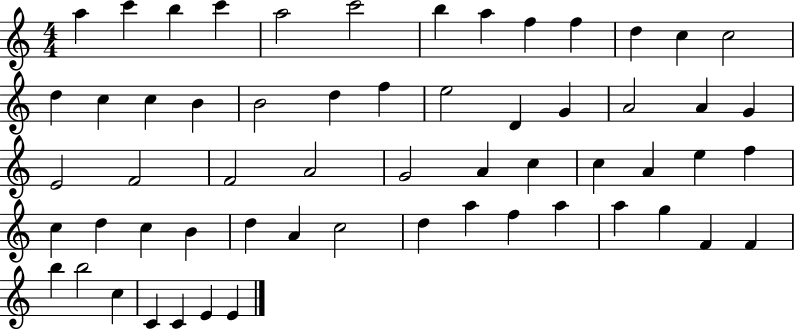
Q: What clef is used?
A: treble